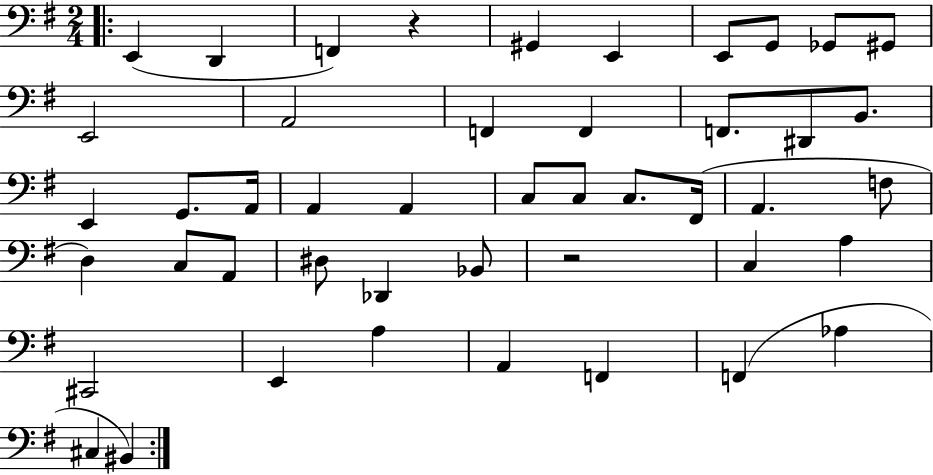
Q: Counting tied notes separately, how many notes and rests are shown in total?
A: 46